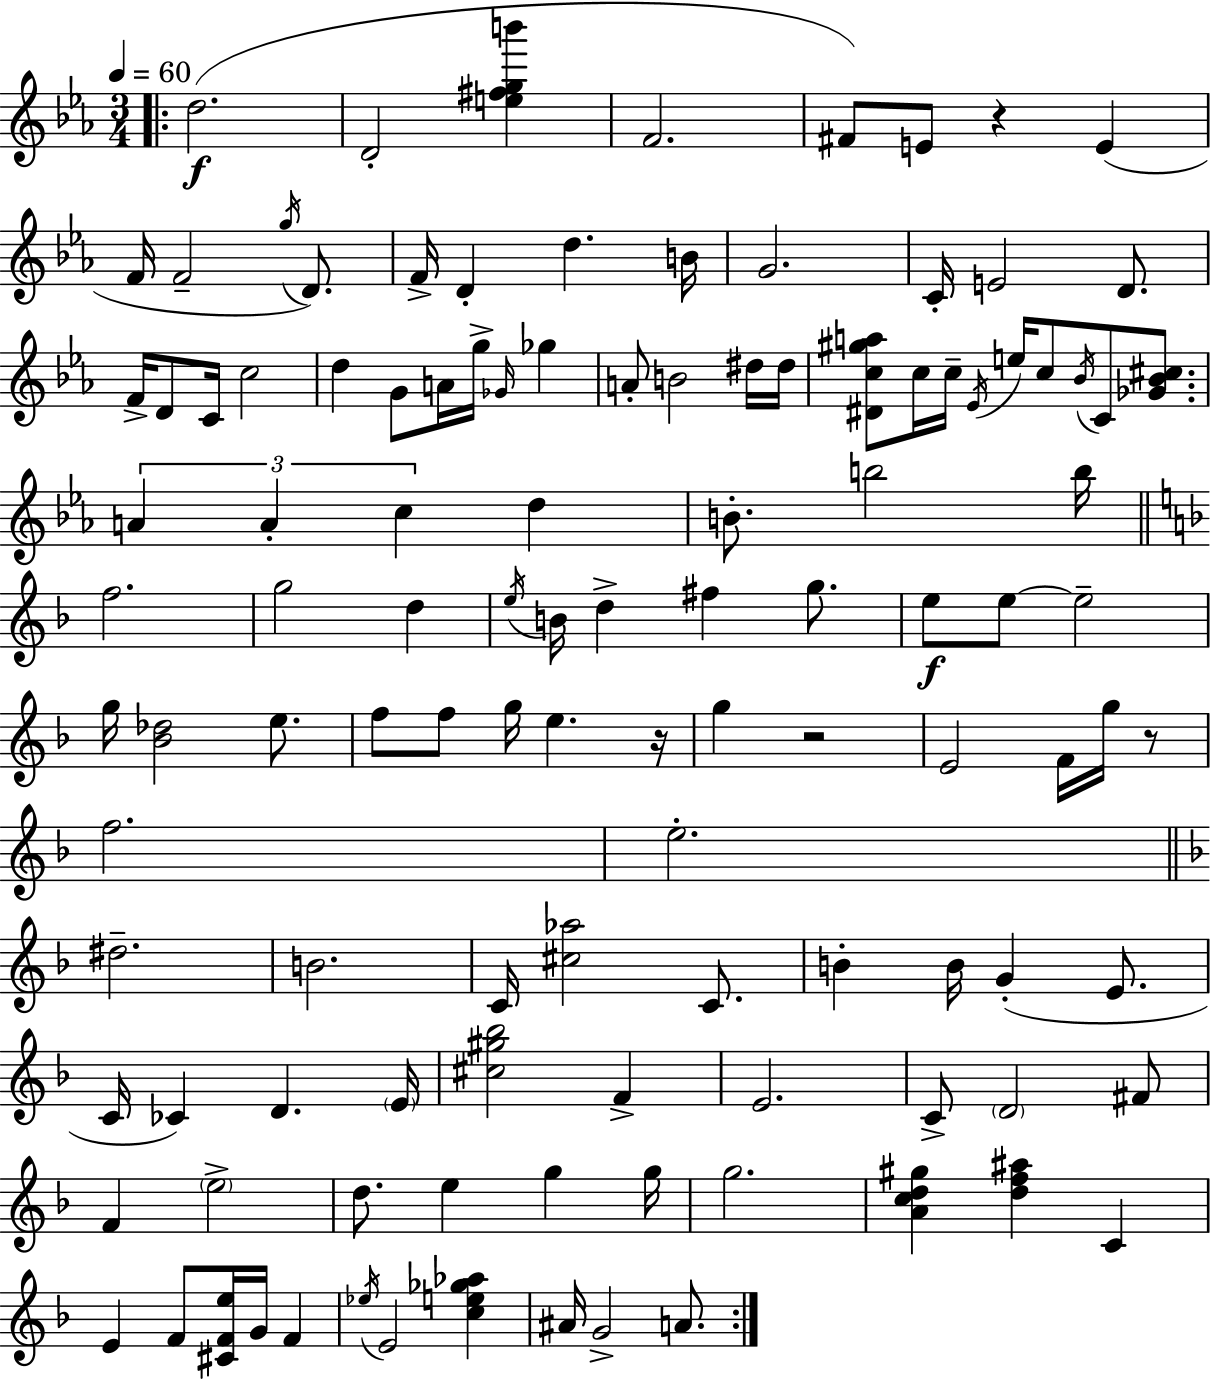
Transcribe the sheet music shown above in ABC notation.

X:1
T:
M:3/4
L:1/8
Q:1/4=60
K:Eb
|: (!f!d6 | .D4 [=e^fg=b']2 | F6 | ^F) =E z2 (=E2 |
F/2 !tenuto!F4 {/g/2} D3/2) | !accent!F/2 .D2 d3 =B/2 | G6 | .C/2 =E4 D3/2 |
!accent!F/2 D C/2 c4 | d2 G =A/2 !accent!g/2 {_G/2} _g2 | .=A =B4 ^d/2 ^d/2 | [^Dc^g=a] c/2 !tenuto!c/2 {/E/2} =e/2 c {/B/2} C [_GB^c]3/2 |
(3=A2 .=A2 c2 d2 | .=B3/2 =b4 =b/2 ||
K:Dm
f6 | g4 d2 | {/e/2} =B/2 !accent!d2 ^f2 g3/2 | !f!e e- !tenuto!e4 |
g/2 [B_d]4 e3/2 | f f g/2 e3 z/2 | g2 z4 | E4 F/2 g/2 z |
f6 | .e6 ||
K:Dm
!tenuto!^d6 | =B6 | C/2 [^c_a]4 =C3/2 | .=B2 =B/2 (.G2 E3/2 |
C/2 _C2) D3 E/2 | [^c^gb]4 !accent!F2 | E6 | !accent!C D4 ^F |
F2 !accent!e4 | d3/2 e2 g2 g/2 | g6 | [Acd^g]2 [df^a]2 C2 |
E2 F [^CFe]/2 G/2 F2 | {/_e/2} =E4 [c=e_g_a]2 | ^A/2 !accent!G4 =A3/2 :|